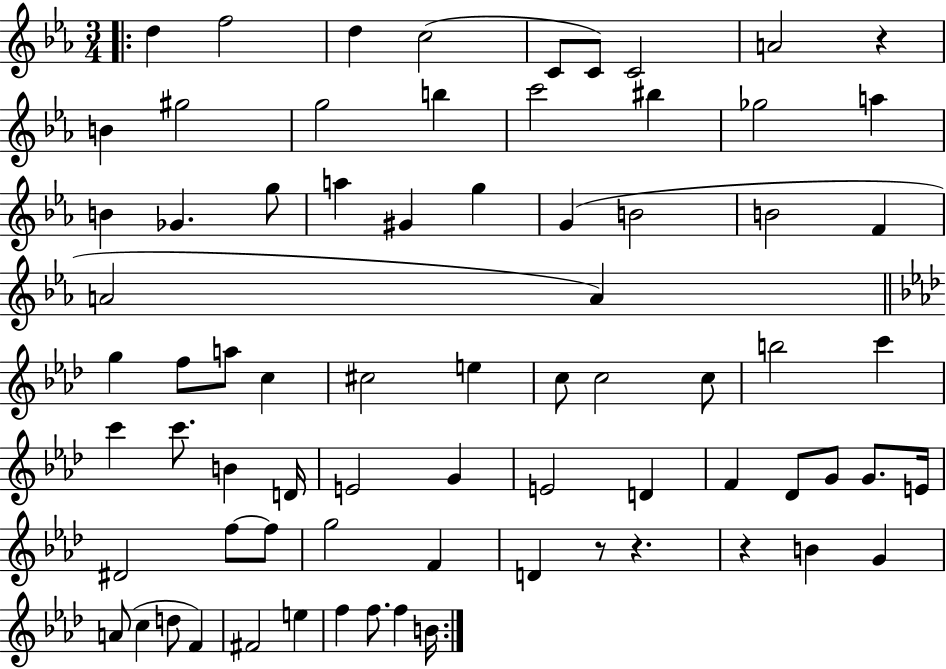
D5/q F5/h D5/q C5/h C4/e C4/e C4/h A4/h R/q B4/q G#5/h G5/h B5/q C6/h B#5/q Gb5/h A5/q B4/q Gb4/q. G5/e A5/q G#4/q G5/q G4/q B4/h B4/h F4/q A4/h A4/q G5/q F5/e A5/e C5/q C#5/h E5/q C5/e C5/h C5/e B5/h C6/q C6/q C6/e. B4/q D4/s E4/h G4/q E4/h D4/q F4/q Db4/e G4/e G4/e. E4/s D#4/h F5/e F5/e G5/h F4/q D4/q R/e R/q. R/q B4/q G4/q A4/e C5/q D5/e F4/q F#4/h E5/q F5/q F5/e. F5/q B4/s